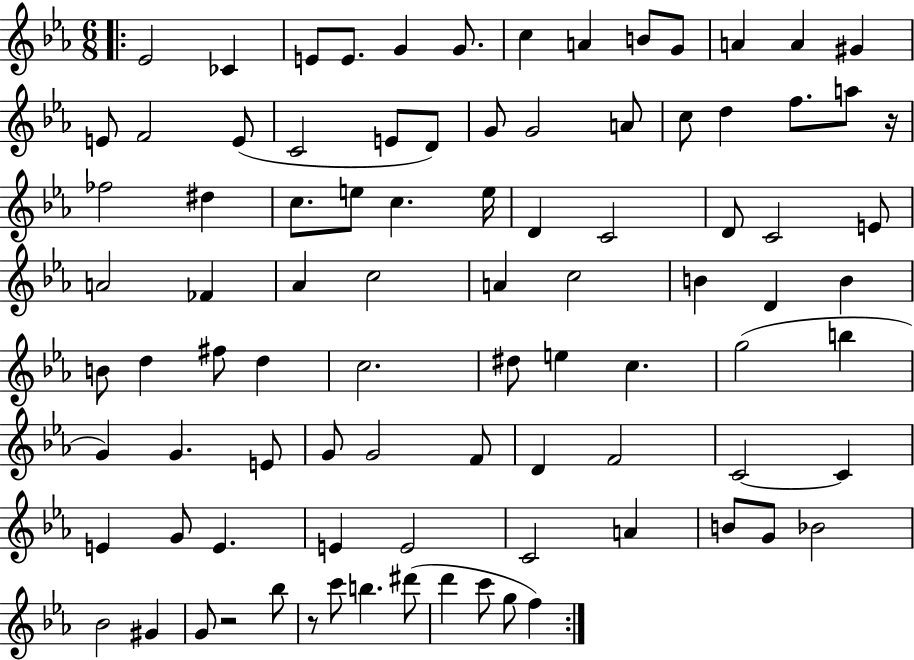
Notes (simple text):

Eb4/h Cb4/q E4/e E4/e. G4/q G4/e. C5/q A4/q B4/e G4/e A4/q A4/q G#4/q E4/e F4/h E4/e C4/h E4/e D4/e G4/e G4/h A4/e C5/e D5/q F5/e. A5/e R/s Fb5/h D#5/q C5/e. E5/e C5/q. E5/s D4/q C4/h D4/e C4/h E4/e A4/h Fb4/q Ab4/q C5/h A4/q C5/h B4/q D4/q B4/q B4/e D5/q F#5/e D5/q C5/h. D#5/e E5/q C5/q. G5/h B5/q G4/q G4/q. E4/e G4/e G4/h F4/e D4/q F4/h C4/h C4/q E4/q G4/e E4/q. E4/q E4/h C4/h A4/q B4/e G4/e Bb4/h Bb4/h G#4/q G4/e R/h Bb5/e R/e C6/e B5/q. D#6/e D6/q C6/e G5/e F5/q